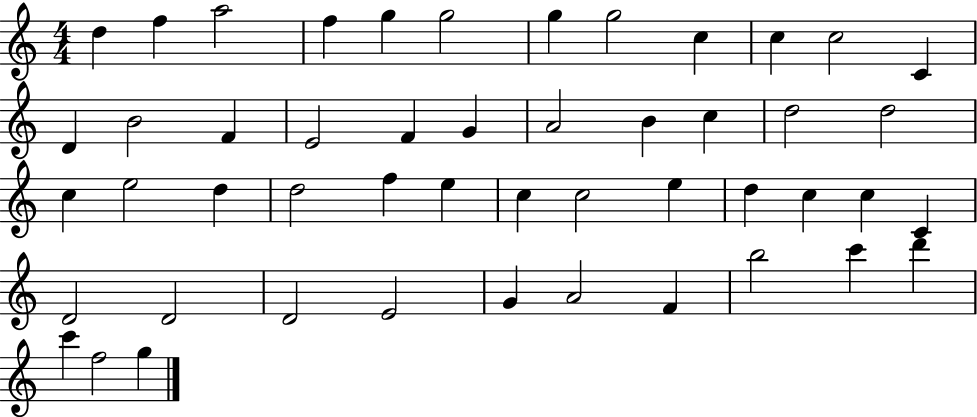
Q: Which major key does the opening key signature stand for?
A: C major